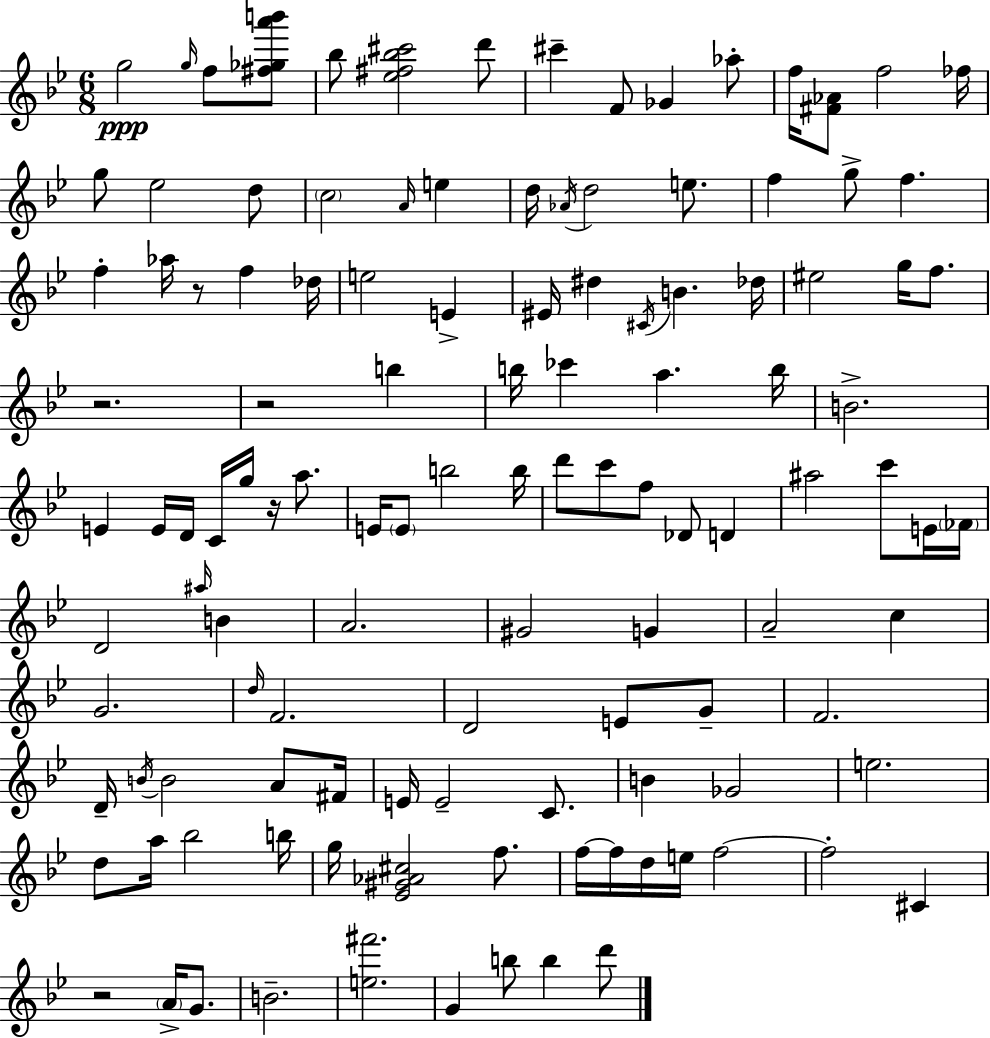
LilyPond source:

{
  \clef treble
  \numericTimeSignature
  \time 6/8
  \key bes \major
  g''2\ppp \grace { g''16 } f''8 <fis'' ges'' a''' b'''>8 | bes''8 <ees'' fis'' bes'' cis'''>2 d'''8 | cis'''4-- f'8 ges'4 aes''8-. | f''16 <fis' aes'>8 f''2 fes''16 | \break g''8 ees''2 d''8 | \parenthesize c''2 \grace { a'16 } e''4 | d''16 \acciaccatura { aes'16 } d''2 e''8. | f''4 g''8-> f''4. | \break f''4-. aes''16 r8 f''4 des''16 | e''2 e'4-> | eis'16 dis''4 \acciaccatura { cis'16 } b'4. des''16 | eis''2 g''16 f''8. | \break r2. | r2 b''4 | b''16 ces'''4 a''4. b''16 | b'2.-> | \break e'4 e'16 d'16 c'16 g''16 r16 a''8. | e'16 \parenthesize e'8 b''2 b''16 | d'''8 c'''8 f''8 des'8 d'4 | ais''2 c'''8 e'16 \parenthesize fes'16 | \break d'2 \grace { ais''16 } b'4 | a'2. | gis'2 g'4 | a'2-- c''4 | \break g'2. | \grace { d''16 } f'2. | d'2 e'8 g'8-- | f'2. | \break d'16-- \acciaccatura { b'16 } b'2 a'8 fis'16 | e'16 e'2-- c'8. | b'4 ges'2 | e''2. | \break d''8 a''16 bes''2 b''16 | g''16 <ees' gis' aes' cis''>2 f''8. | f''16~ f''16 d''16 e''16 f''2~ | f''2-. cis'4 | \break r2 \parenthesize a'16-> g'8. | b'2.-- | <e'' fis'''>2. | g'4 b''8 b''4 d'''8 | \break \bar "|."
}